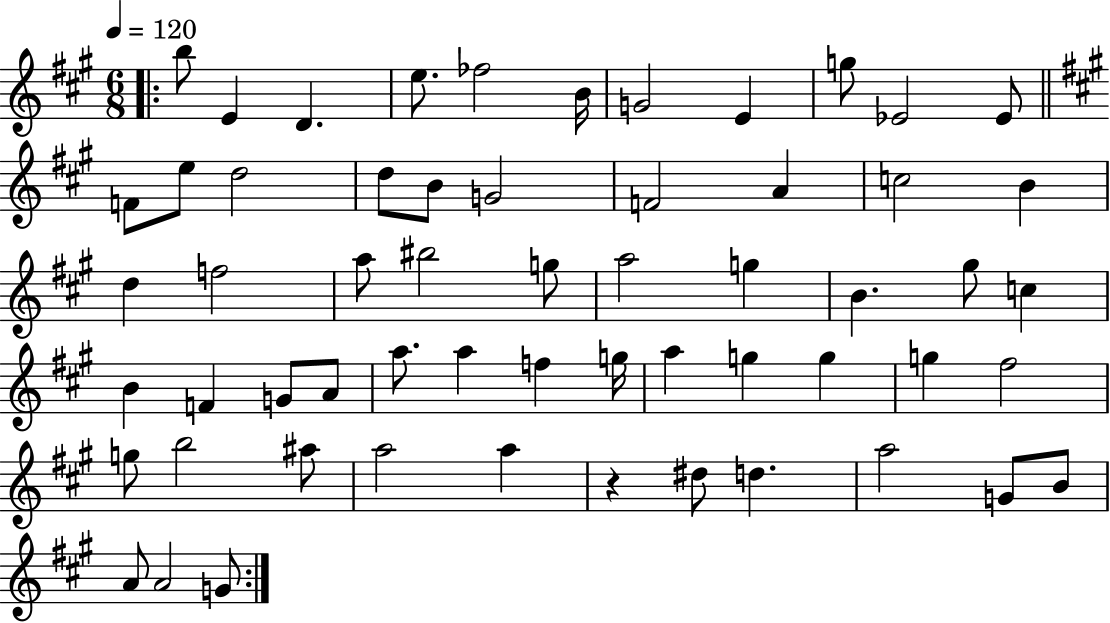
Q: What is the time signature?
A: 6/8